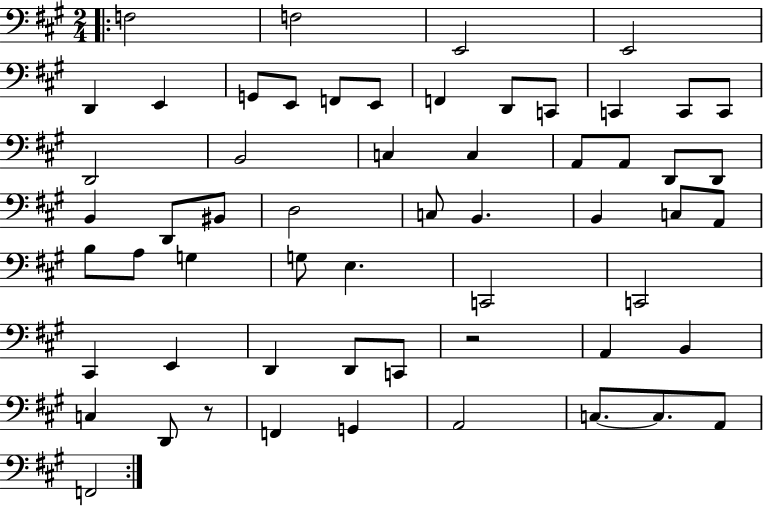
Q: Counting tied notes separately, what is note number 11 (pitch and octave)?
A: F2